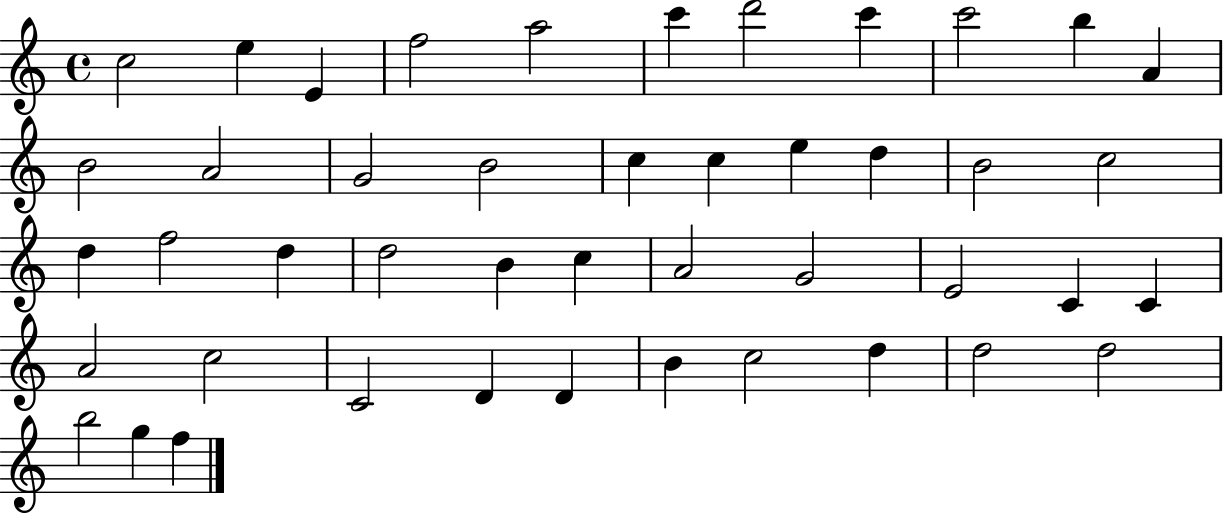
X:1
T:
M:C
L:1/8
K:C
c4 e2 E2 | f4 a4 | c'2 d'4 c'2 | c'4 b2 A2 |
B4 A4 | G4 B4 | c2 c2 e2 d2 | B4 c4 |
d2 f4 d2 | d4 B2 c2 | A4 G4 | E4 C2 C2 |
A4 c4 | C4 D2 D2 | B2 c4 d2 | d4 d4 |
b4 g2 f2 |]